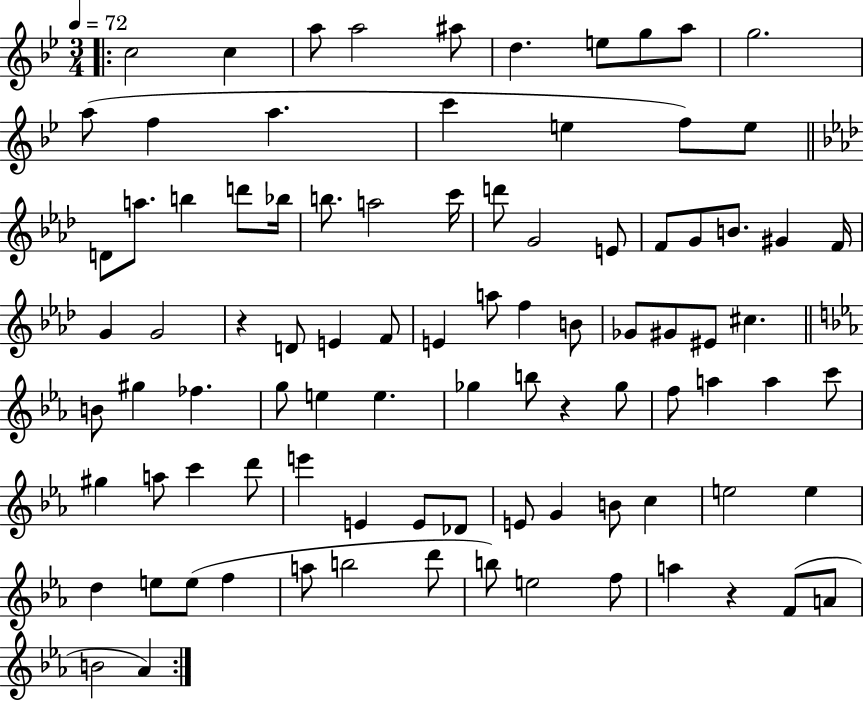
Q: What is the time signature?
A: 3/4